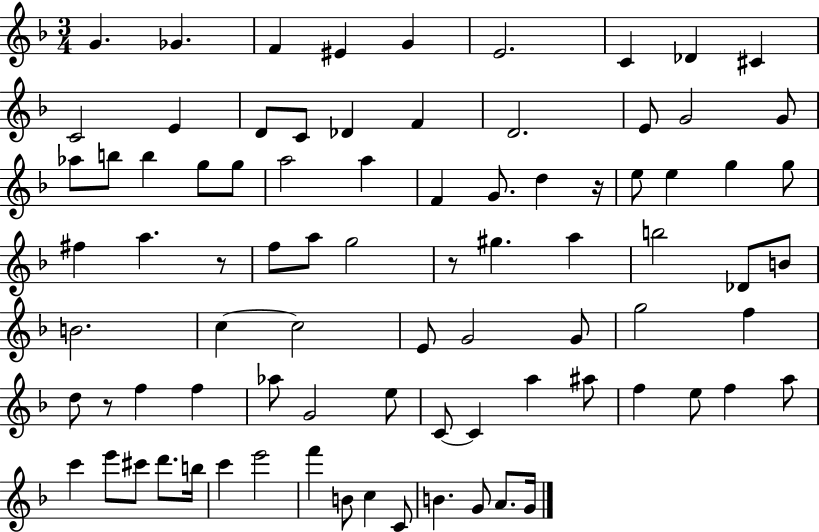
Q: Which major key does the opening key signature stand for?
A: F major